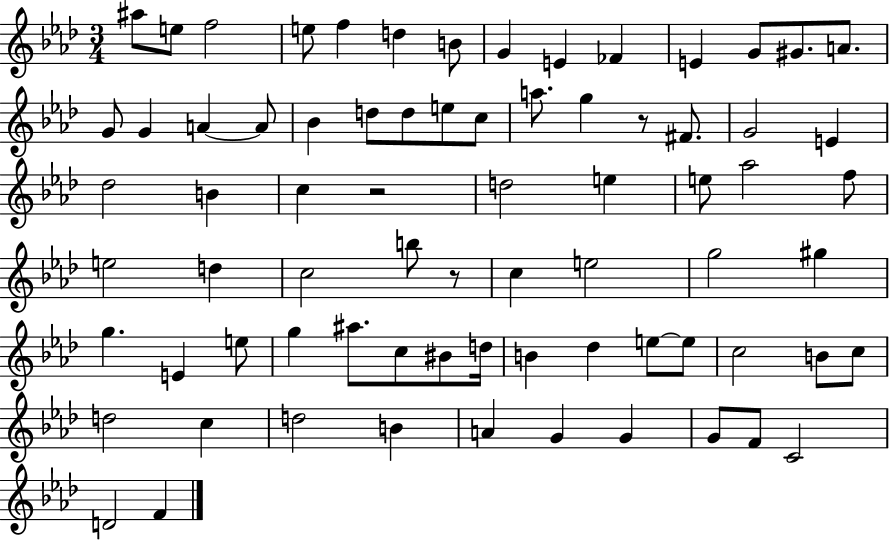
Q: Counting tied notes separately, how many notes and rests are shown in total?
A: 74